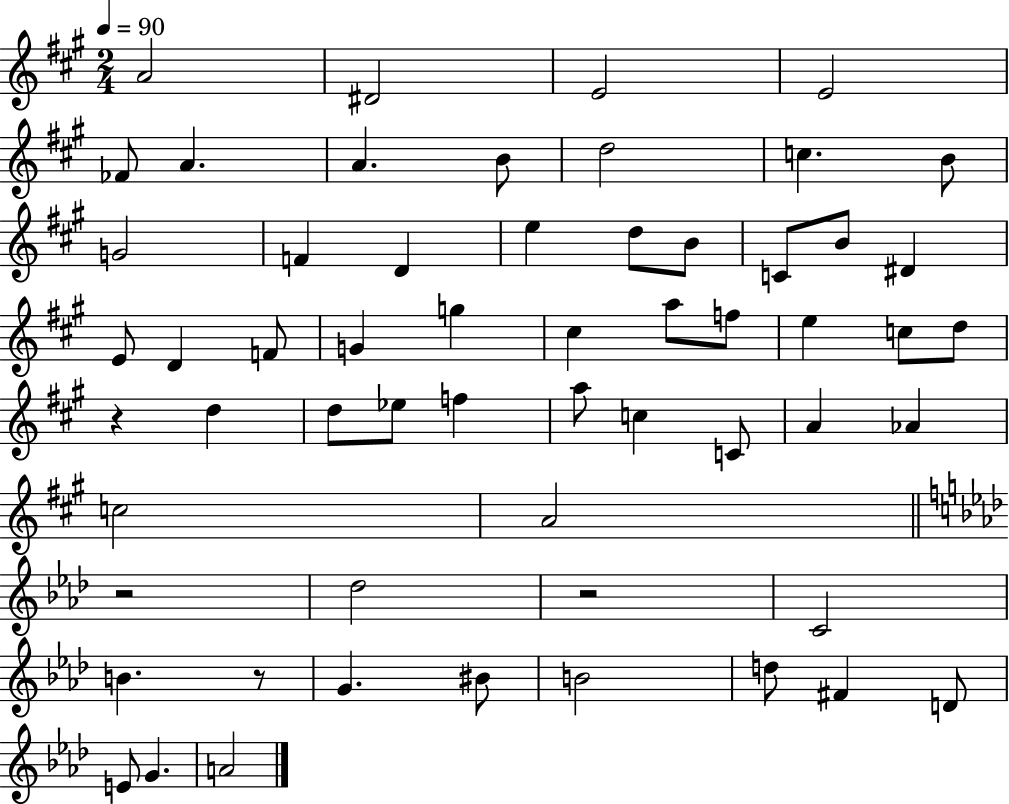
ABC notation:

X:1
T:
M:2/4
L:1/8
Q:1/4=90
K:A
A4 | ^D4 | E4 | E4 |
_F A3 | A3 B | d4 | =c3 B |
=G4 | =F2 D2 | e2 d B | =C B ^D2 |
E D2 =F | =G2 =g2 | c2 a =f | e2 =c d |
z2 d2 | d _e =f2 | a =c2 =C | A2 _A2 |
=c4 | A4 ||
K:Ab
z4 | d4 | z4 | C4 |
=B3 z | G3 ^B | =B4 | =d ^F2 =D |
=E G3 | =A4 |]